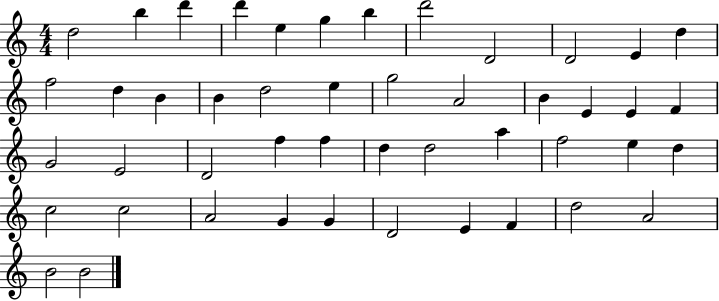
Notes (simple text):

D5/h B5/q D6/q D6/q E5/q G5/q B5/q D6/h D4/h D4/h E4/q D5/q F5/h D5/q B4/q B4/q D5/h E5/q G5/h A4/h B4/q E4/q E4/q F4/q G4/h E4/h D4/h F5/q F5/q D5/q D5/h A5/q F5/h E5/q D5/q C5/h C5/h A4/h G4/q G4/q D4/h E4/q F4/q D5/h A4/h B4/h B4/h